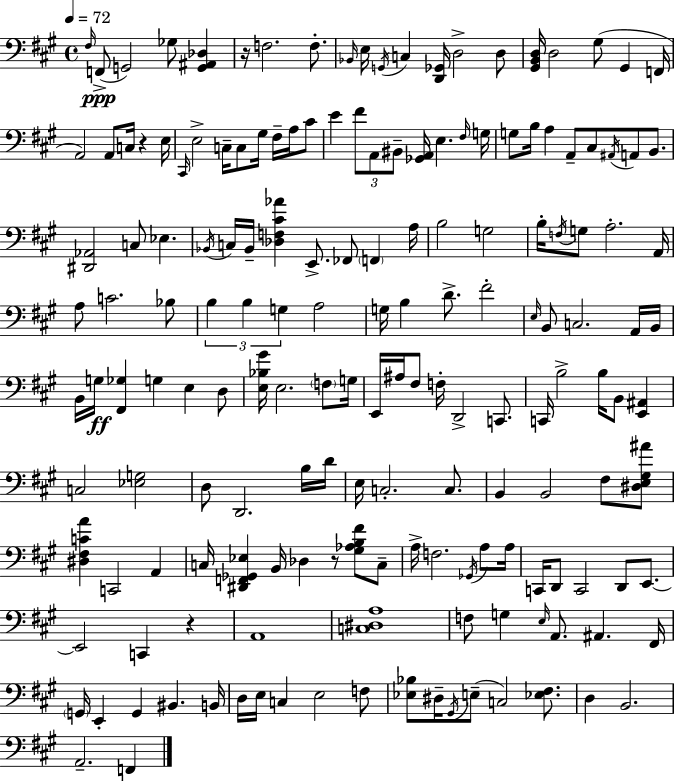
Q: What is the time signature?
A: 4/4